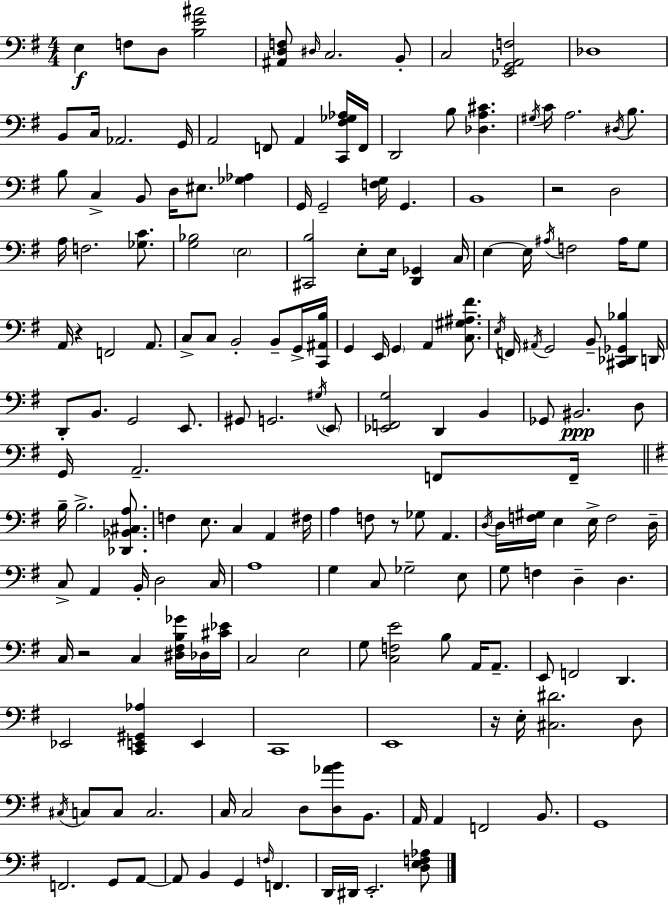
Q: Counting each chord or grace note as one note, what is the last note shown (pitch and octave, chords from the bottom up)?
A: [D3,E3,F3,Ab3]